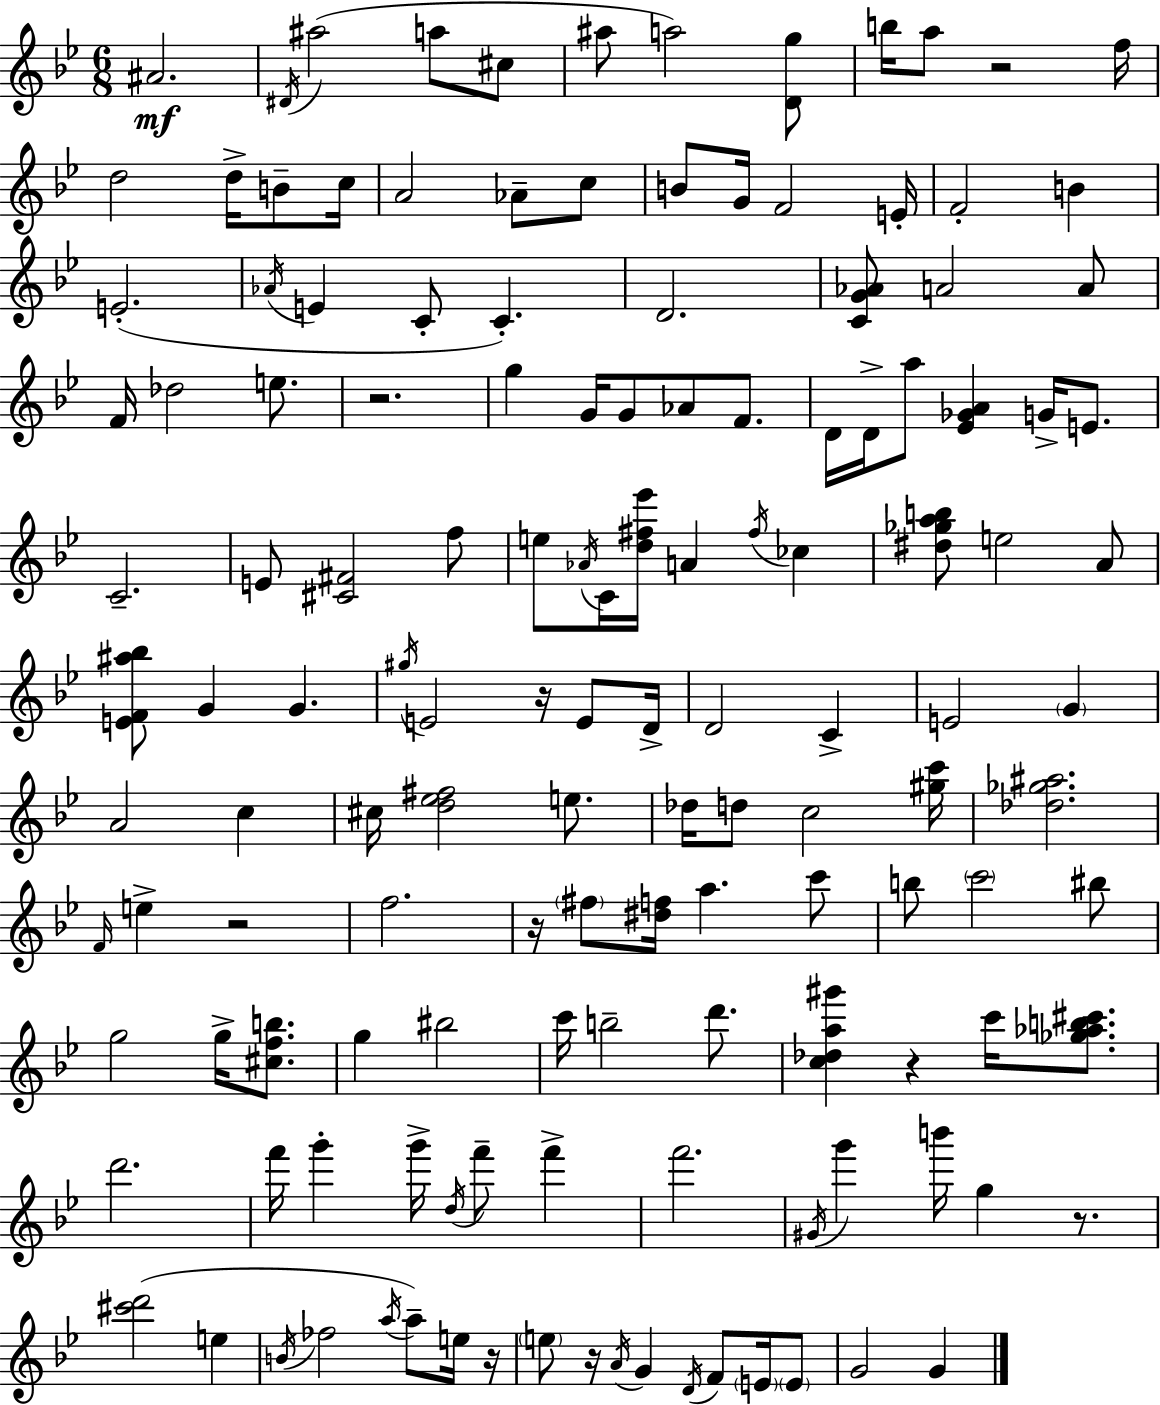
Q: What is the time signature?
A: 6/8